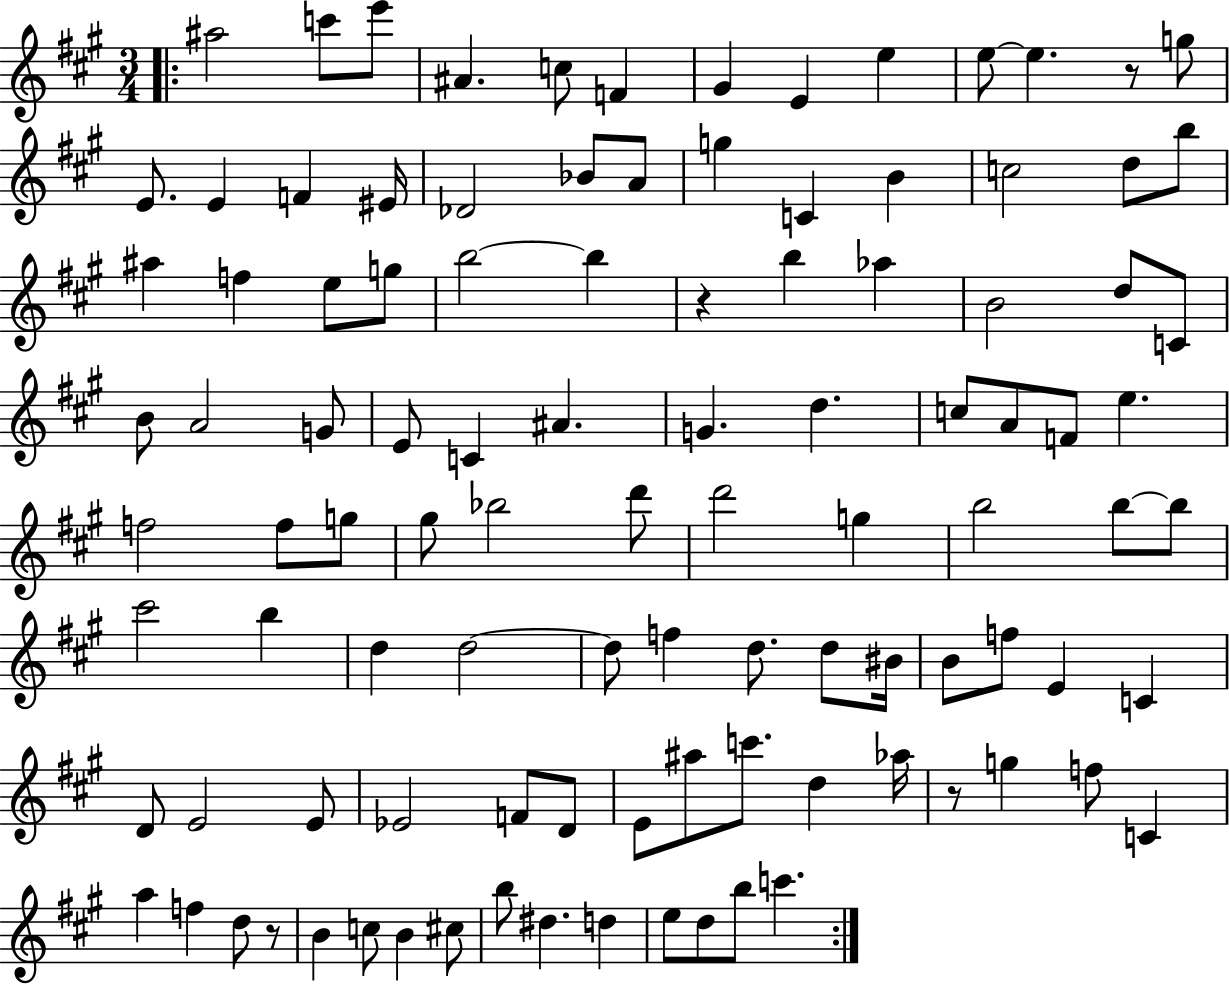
A#5/h C6/e E6/e A#4/q. C5/e F4/q G#4/q E4/q E5/q E5/e E5/q. R/e G5/e E4/e. E4/q F4/q E#4/s Db4/h Bb4/e A4/e G5/q C4/q B4/q C5/h D5/e B5/e A#5/q F5/q E5/e G5/e B5/h B5/q R/q B5/q Ab5/q B4/h D5/e C4/e B4/e A4/h G4/e E4/e C4/q A#4/q. G4/q. D5/q. C5/e A4/e F4/e E5/q. F5/h F5/e G5/e G#5/e Bb5/h D6/e D6/h G5/q B5/h B5/e B5/e C#6/h B5/q D5/q D5/h D5/e F5/q D5/e. D5/e B#4/s B4/e F5/e E4/q C4/q D4/e E4/h E4/e Eb4/h F4/e D4/e E4/e A#5/e C6/e. D5/q Ab5/s R/e G5/q F5/e C4/q A5/q F5/q D5/e R/e B4/q C5/e B4/q C#5/e B5/e D#5/q. D5/q E5/e D5/e B5/e C6/q.